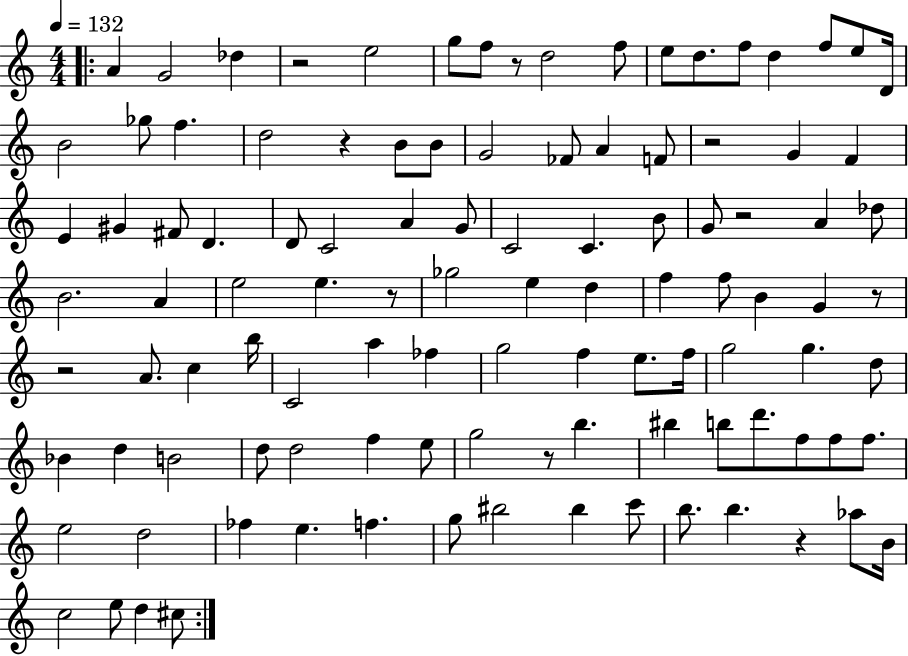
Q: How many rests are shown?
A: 10